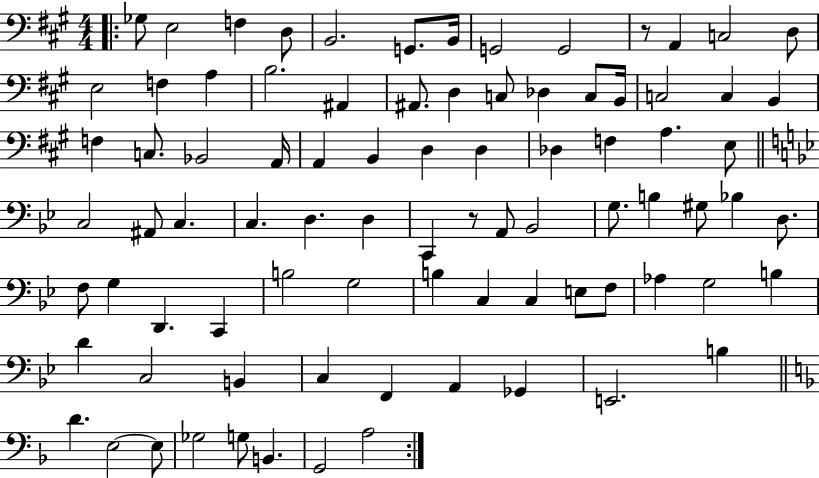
Gb3/e E3/h F3/q D3/e B2/h. G2/e. B2/s G2/h G2/h R/e A2/q C3/h D3/e E3/h F3/q A3/q B3/h. A#2/q A#2/e. D3/q C3/e Db3/q C3/e B2/s C3/h C3/q B2/q F3/q C3/e. Bb2/h A2/s A2/q B2/q D3/q D3/q Db3/q F3/q A3/q. E3/e C3/h A#2/e C3/q. C3/q. D3/q. D3/q C2/q R/e A2/e Bb2/h G3/e. B3/q G#3/e Bb3/q D3/e. F3/e G3/q D2/q. C2/q B3/h G3/h B3/q C3/q C3/q E3/e F3/e Ab3/q G3/h B3/q D4/q C3/h B2/q C3/q F2/q A2/q Gb2/q E2/h. B3/q D4/q. E3/h E3/e Gb3/h G3/e B2/q. G2/h A3/h